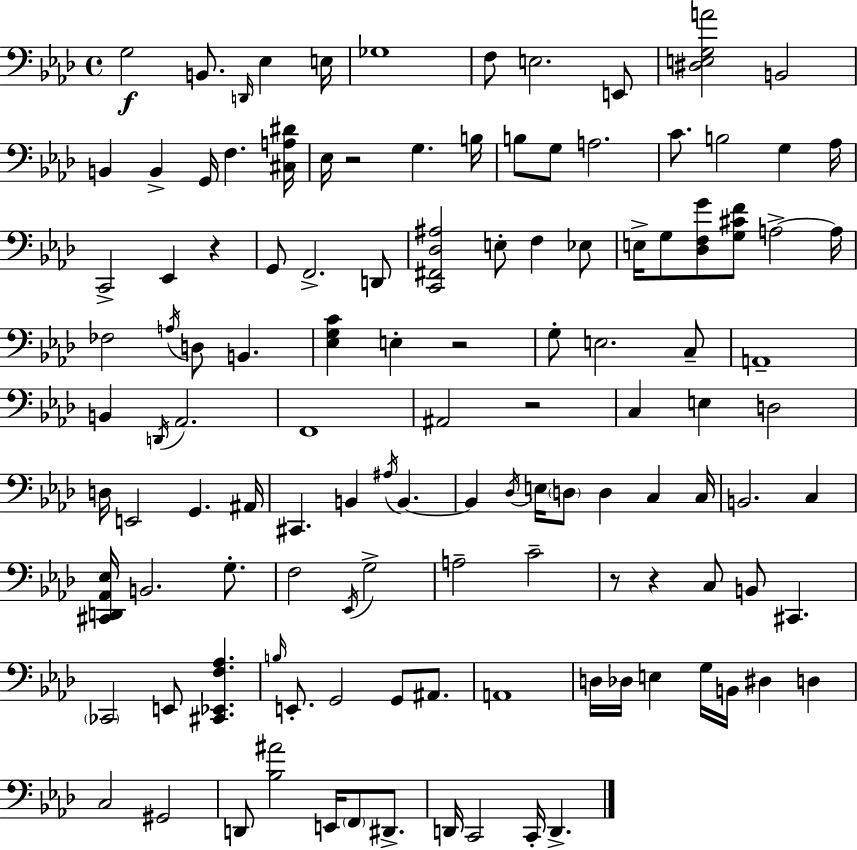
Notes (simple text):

G3/h B2/e. {D2/s} Eb3/q E3/s Gb3/w F3/e E3/h. E2/e [D#3,E3,G3,A4]/h B2/h B2/q B2/q G2/s F3/q. [C#3,A3,D#4]/s Eb3/s R/h G3/q. B3/s B3/e G3/e A3/h. C4/e. B3/h G3/q Ab3/s C2/h Eb2/q R/q G2/e F2/h. D2/e [C2,F#2,Db3,A#3]/h E3/e F3/q Eb3/e E3/s G3/e [Db3,F3,G4]/e [G3,C#4,F4]/e A3/h A3/s Fb3/h {A3/s} D3/e B2/q. [Eb3,G3,C4]/q E3/q R/h G3/e E3/h. C3/e A2/w B2/q {D2/s} Ab2/h. F2/w A#2/h R/h C3/q E3/q D3/h D3/s E2/h G2/q. A#2/s C#2/q. B2/q {A#3/s} B2/q. B2/q {Db3/s} E3/s D3/e D3/q C3/q C3/s B2/h. C3/q [C#2,D2,Ab2,Eb3]/s B2/h. G3/e. F3/h {Eb2/s} G3/h A3/h C4/h R/e R/q C3/e B2/e C#2/q. Cb2/h E2/e [C#2,Eb2,F3,Ab3]/q. {B3/s} E2/e. G2/h G2/e A#2/e. A2/w D3/s Db3/s E3/q G3/s B2/s D#3/q D3/q C3/h G#2/h D2/e [Bb3,A#4]/h E2/s F2/e D#2/e. D2/s C2/h C2/s D2/q.